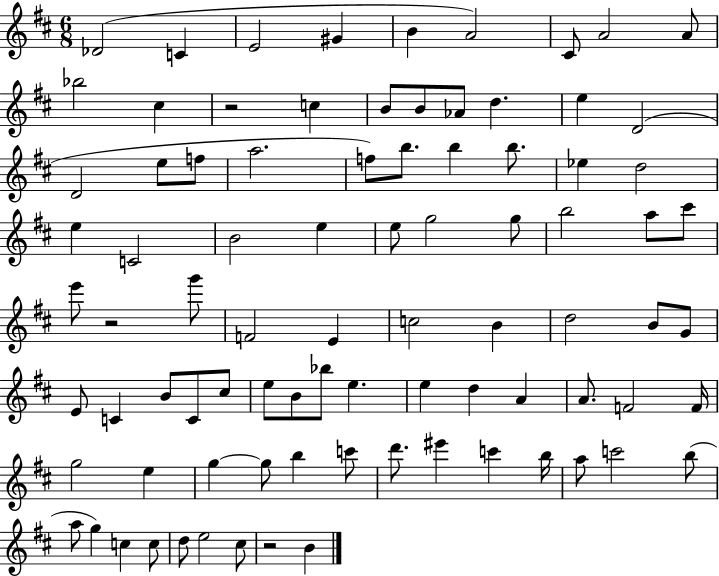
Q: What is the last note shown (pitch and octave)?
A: B4